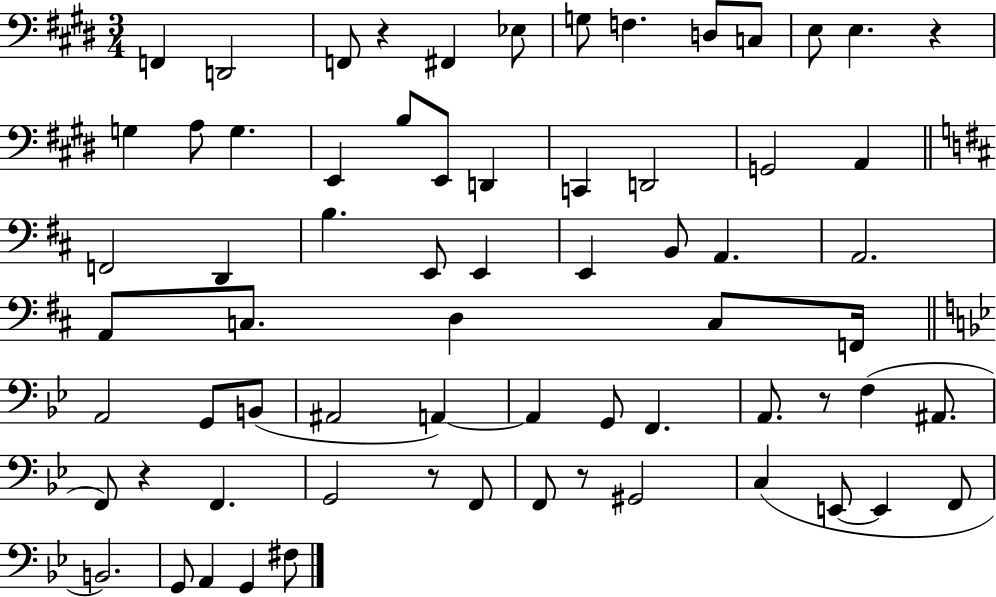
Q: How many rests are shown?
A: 6